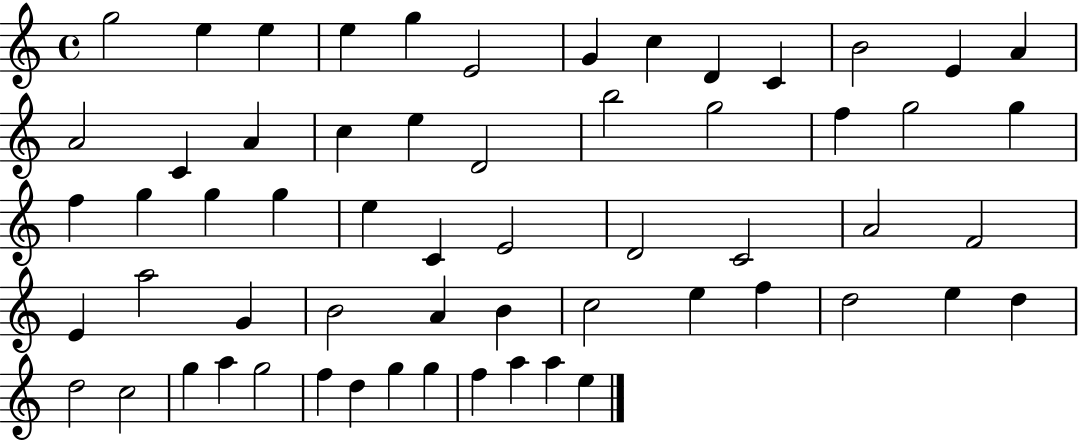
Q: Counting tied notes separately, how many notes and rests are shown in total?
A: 60